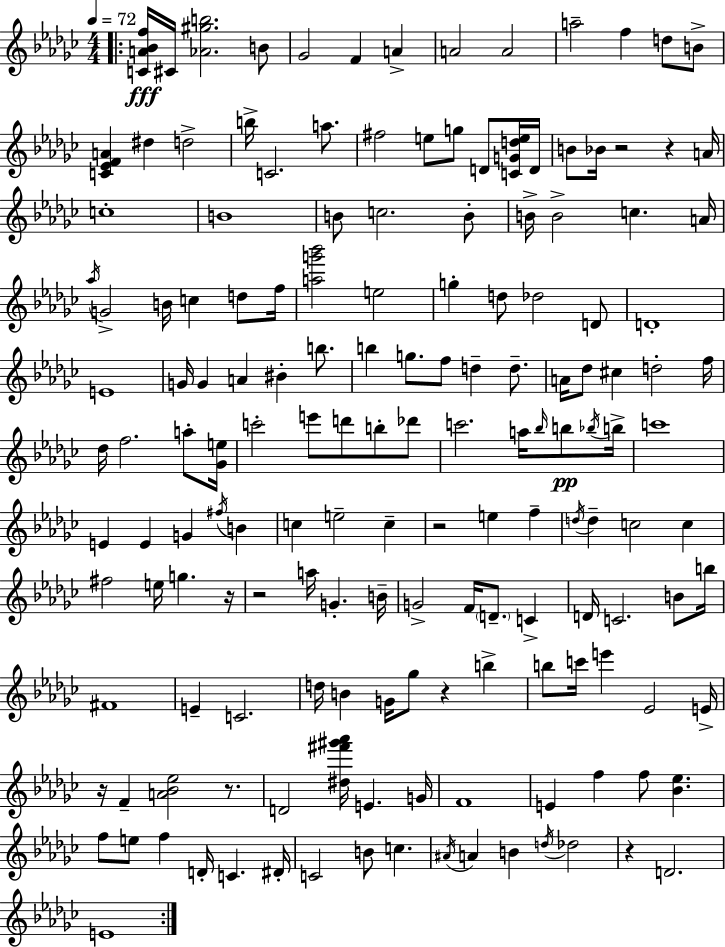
X:1
T:
M:4/4
L:1/8
Q:1/4=72
K:Ebm
|: !fff![=C=ABf]/2 ^C/2 [_A^g=b]6 =B | G4 F2 !accent!=A2 | =A4 =A4 | !tenuto!=a4 f2 =d !accent!=B |
[=CEF=A]2 ^d2 !accent!=d4 | !accent!=b/2 =C6 =a3/2 | ^f4 =e =g =D [=C=G=d=e]/2 =D/2 | =B _B/2 z4 z2 =A/2 |
.=c8 | =B8 | =B =c6 .=B | !accent!=B/2 !accent!=B4 =c3 =A/2 |
{/a/2} !accent!=G4 =B/2 =c2 =d f/2 | [=a=g'b']4 =e4 | .=g2 =d _d4 =D | .=D8 |
=E8 | =G/2 =G2 =A2 .^B2 =b3/2 | =b2 =g3/2 f !tenuto!=d2 !tenuto!=d3/2 | =A/2 d ^c2 .=d4 f/2 |
d/2 f6 .=a [G=e]/2 | .=c'4 =e' =d' .=b _d' | =c'6 =a/2 {b/2} !pp!=b {/_b/2} !accent!=b/2 | =c'8 |
=E2 =E2 =G2 {/^f/2} =B2 | =c2 !tenuto!=e4 !tenuto!=c2 | z4 =e2 !tenuto!f2 | {/=d/2} !tenuto!=d2 =c4 =c2 |
^f4 =e/2 =g3 z/2 | z4 =a/2 .=G3 !tenuto!=B/2 | !accent!=G4 F/2 !tenuto!=D3/2 !accent!=C2 | =D/2 =C6 =B =b/2 |
^F8 | !tenuto!=E2 =C6 | =d/2 =B2 =G/2 _g z2 !accent!=b2 | =b =c'/2 =e'2 _E4 !accent!=E/2 |
z/2 !tenuto!F2 [=ABe]4 z3/2 | =D4 [^d^f'^g'a']/2 =E3 =G/2 | F8 | =E2 f2 f [B_e]3 |
f =e f2 .=D/2 =C3 .^D/2 | =C4 =B =c3 | {/^A/2} =A2 =B2 {/=d/2} _d4 | z2 =D6 |
=E8 :|